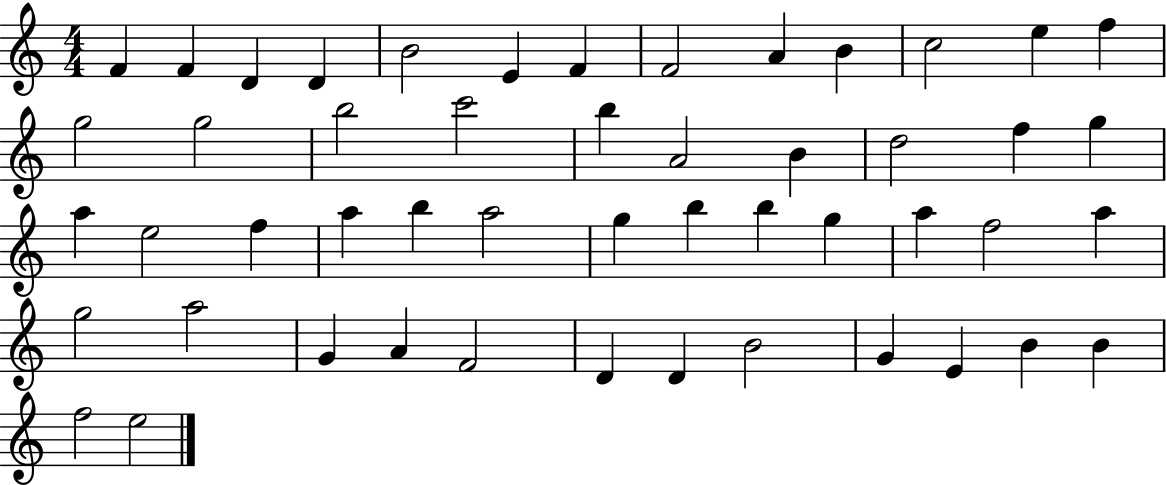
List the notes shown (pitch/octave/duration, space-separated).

F4/q F4/q D4/q D4/q B4/h E4/q F4/q F4/h A4/q B4/q C5/h E5/q F5/q G5/h G5/h B5/h C6/h B5/q A4/h B4/q D5/h F5/q G5/q A5/q E5/h F5/q A5/q B5/q A5/h G5/q B5/q B5/q G5/q A5/q F5/h A5/q G5/h A5/h G4/q A4/q F4/h D4/q D4/q B4/h G4/q E4/q B4/q B4/q F5/h E5/h